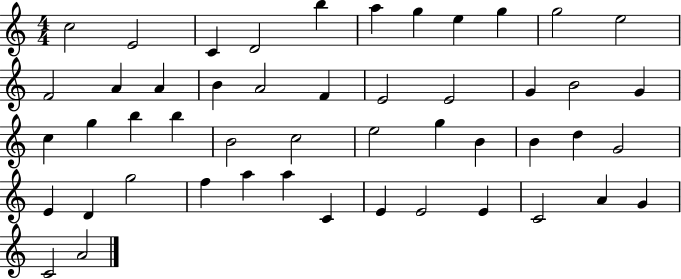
{
  \clef treble
  \numericTimeSignature
  \time 4/4
  \key c \major
  c''2 e'2 | c'4 d'2 b''4 | a''4 g''4 e''4 g''4 | g''2 e''2 | \break f'2 a'4 a'4 | b'4 a'2 f'4 | e'2 e'2 | g'4 b'2 g'4 | \break c''4 g''4 b''4 b''4 | b'2 c''2 | e''2 g''4 b'4 | b'4 d''4 g'2 | \break e'4 d'4 g''2 | f''4 a''4 a''4 c'4 | e'4 e'2 e'4 | c'2 a'4 g'4 | \break c'2 a'2 | \bar "|."
}